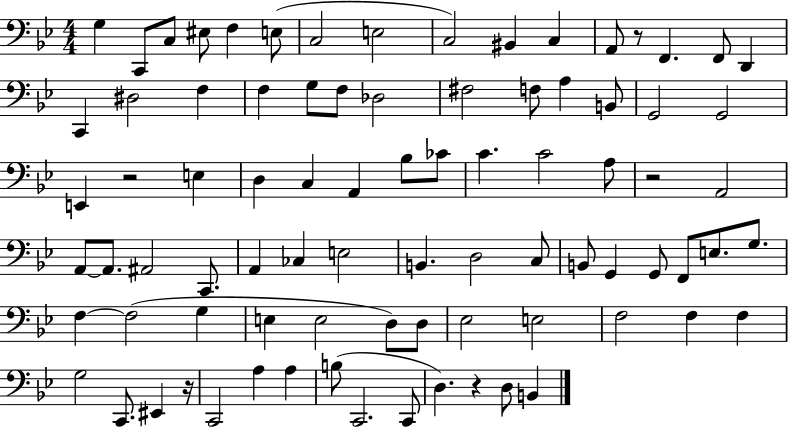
G3/q C2/e C3/e E#3/e F3/q E3/e C3/h E3/h C3/h B#2/q C3/q A2/e R/e F2/q. F2/e D2/q C2/q D#3/h F3/q F3/q G3/e F3/e Db3/h F#3/h F3/e A3/q B2/e G2/h G2/h E2/q R/h E3/q D3/q C3/q A2/q Bb3/e Cb4/e C4/q. C4/h A3/e R/h A2/h A2/e A2/e. A#2/h C2/e. A2/q Cb3/q E3/h B2/q. D3/h C3/e B2/e G2/q G2/e F2/e E3/e. G3/e. F3/q F3/h G3/q E3/q E3/h D3/e D3/e Eb3/h E3/h F3/h F3/q F3/q G3/h C2/e. E#2/q R/s C2/h A3/q A3/q B3/e C2/h. C2/e D3/q. R/q D3/e B2/q